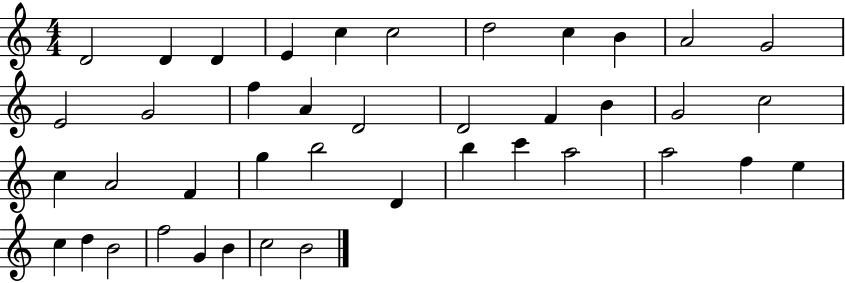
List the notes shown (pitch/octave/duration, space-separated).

D4/h D4/q D4/q E4/q C5/q C5/h D5/h C5/q B4/q A4/h G4/h E4/h G4/h F5/q A4/q D4/h D4/h F4/q B4/q G4/h C5/h C5/q A4/h F4/q G5/q B5/h D4/q B5/q C6/q A5/h A5/h F5/q E5/q C5/q D5/q B4/h F5/h G4/q B4/q C5/h B4/h